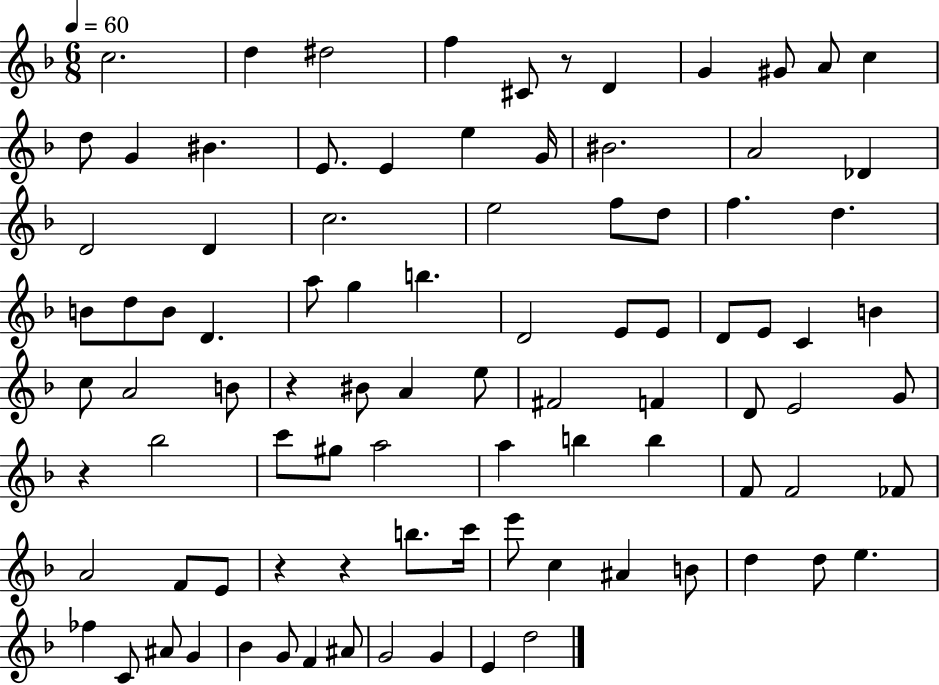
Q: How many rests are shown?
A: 5